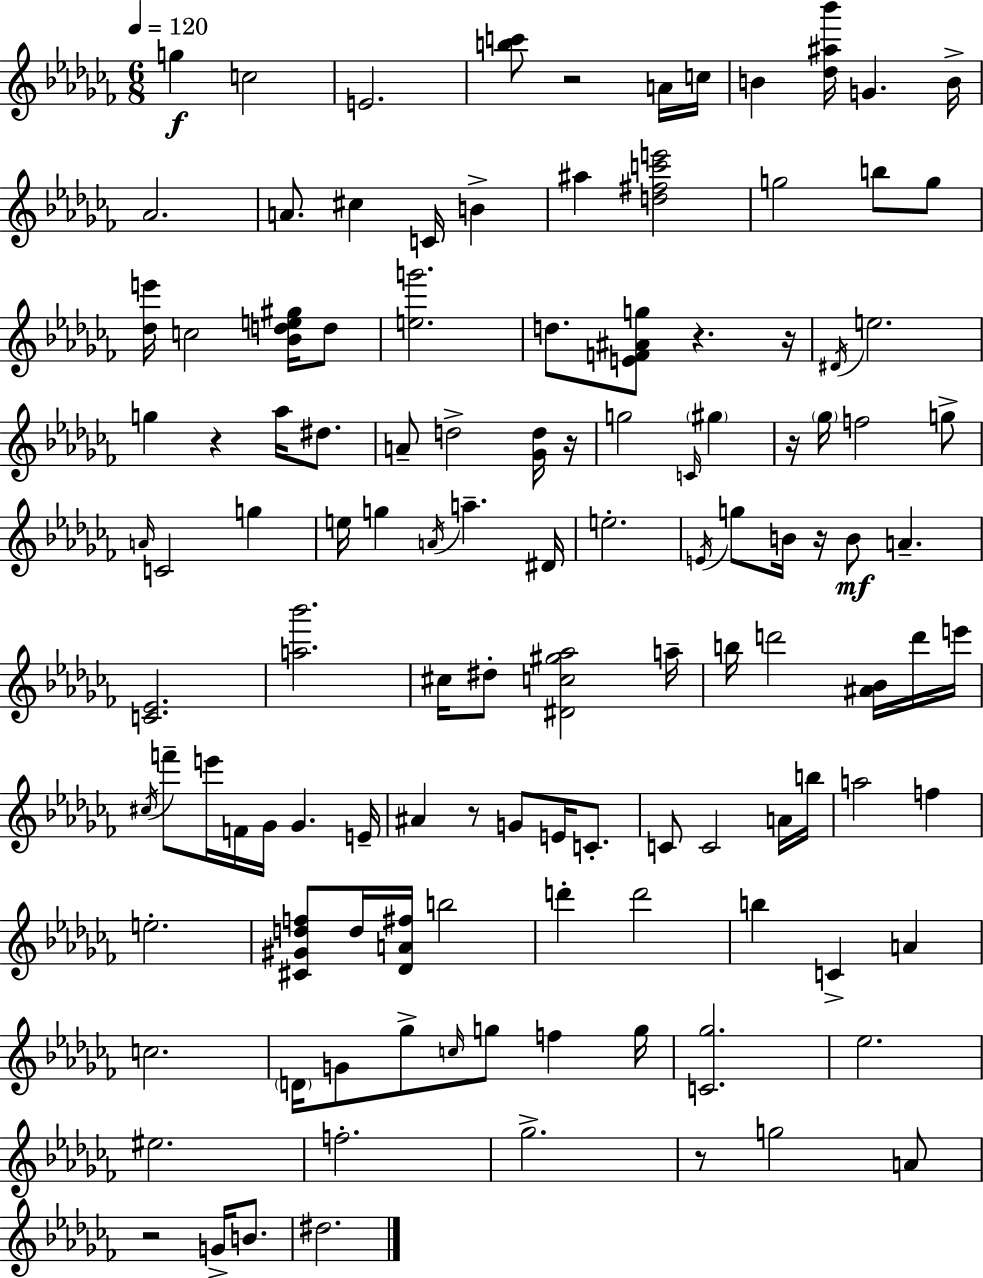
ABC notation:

X:1
T:
M:6/8
L:1/8
Q:1/4=120
K:Abm
!f!=g2 =c4 | =E6 | [=b=c'] z4 =A/2 =c/2 | =B2 [d^a_b']/2 =G3 !accent!=B/2 |
A6 | =A3/2 ^c2 =C/2 !accent!=B2 | ^a2 [=d^f=c'=e']4 | =g4 =b =g |
[d=e']/2 =c4 [B=d=e^g]/2 =d | [=e=g']6 | =d3/2 [=E=F^A=g] z3 z/2 | {/^D/2} =e6 |
=g2 z2 a/2 ^d3/2 | !tenuto!=A !accent!=d4 [G=d]/2 z/2 | =g4 {=C/2} ^g2 | z/2 g/2 =f4 !accent!=g |
{=A/2} =C4 =g2 | =e/2 =g2 {/=A/2} !tenuto!=a3 ^D/2 | .=e6 | {/=E/2} =g =B/2 z/2 !mf!=B !tenuto!=A3 |
[=CE]6 | [=ab']6 | ^c/2 .^d [^D=c^ga]4 !tenuto!=a/2 | =b/2 =d'4 [^A_B]/2 =d'/2 =e'/2 |
{/^c/2} !tenuto!=f' =e'/2 =F/2 G/2 G3 !tenuto!=E/2 | ^A2 z =G =E/2 .=C3/2 | =C =C4 =A/2 =b/2 | =a4 =f2 |
.=e6 | [^C^G=d=f] =d/2 [_D=A^f]/2 =b4 | .=d'2 =d'4 | =b2 !accent!=C2 =A2 |
=c6 | =D/2 =G !accent!_g {=c/2} =g =f2 =g/2 | [=Cg]6 | e6 |
^e6 | .=f6 | !accent!g6 | z =g4 =A |
z4 !accent!=G/2 =B3/2 | ^d6 |]